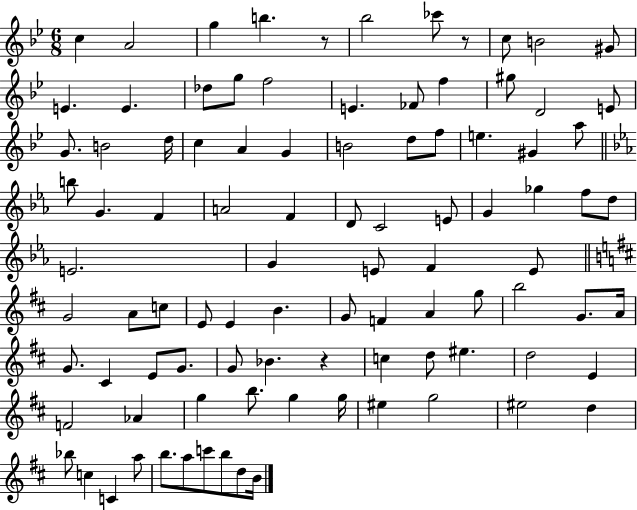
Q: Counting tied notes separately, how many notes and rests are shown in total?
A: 96